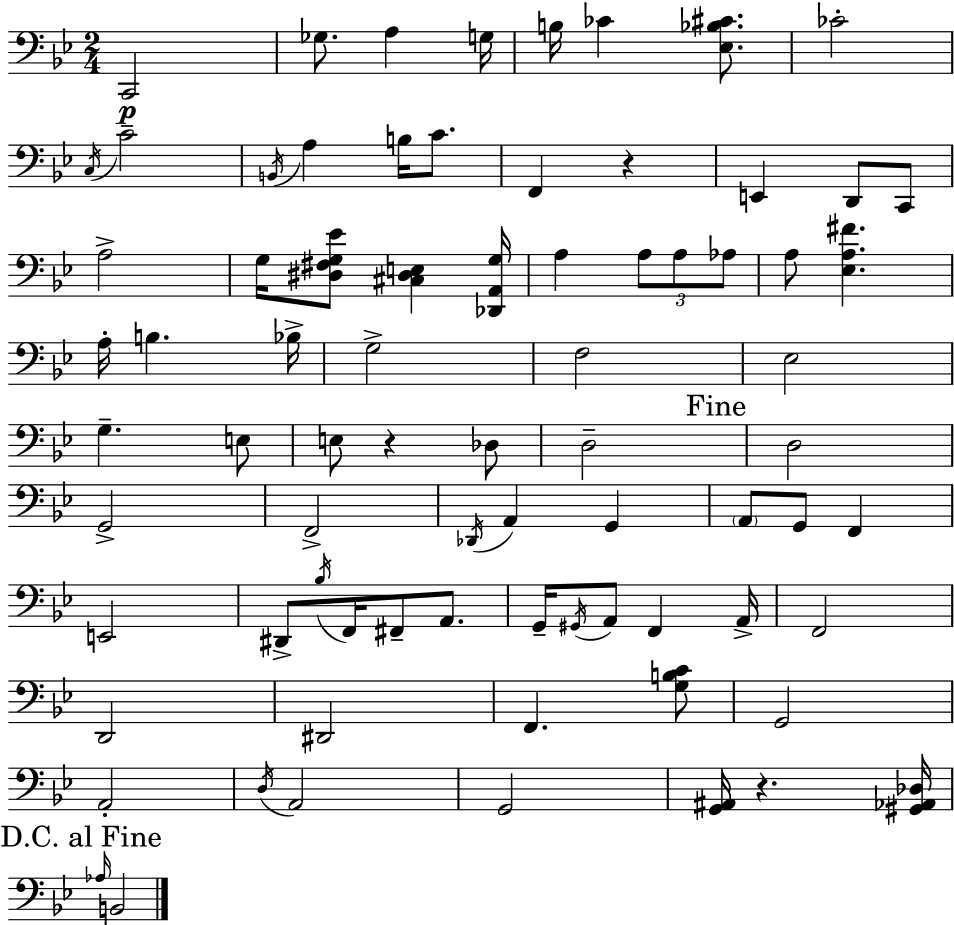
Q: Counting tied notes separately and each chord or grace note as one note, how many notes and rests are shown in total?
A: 77